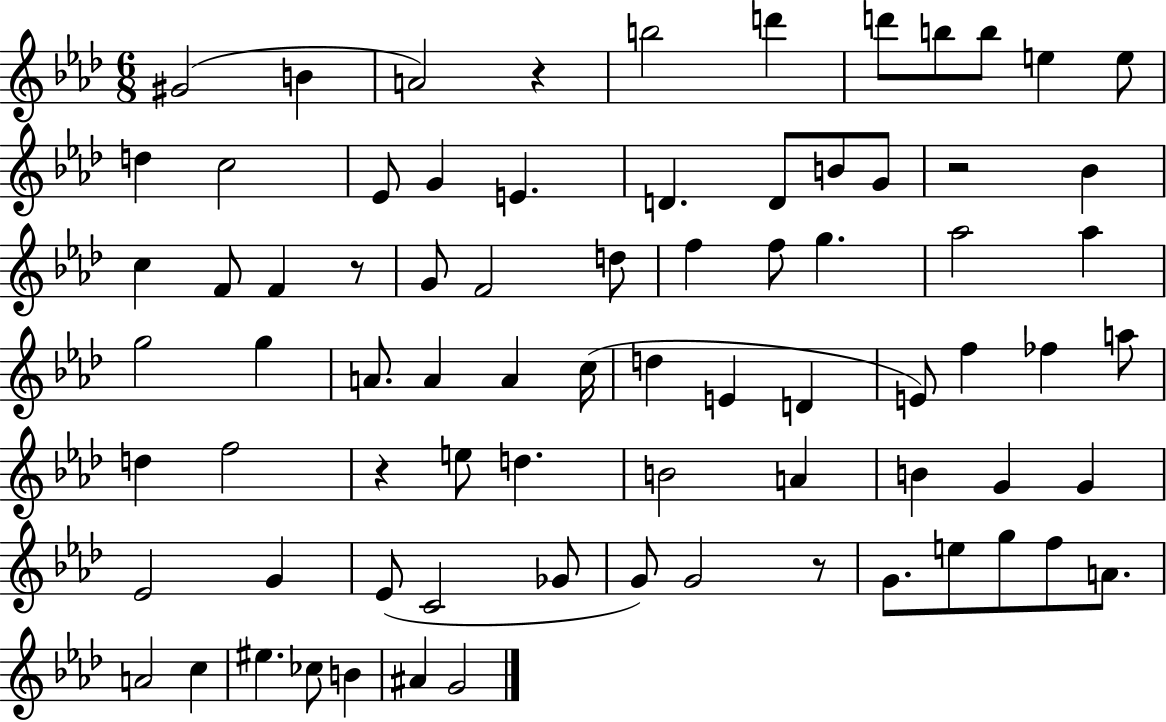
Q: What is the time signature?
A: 6/8